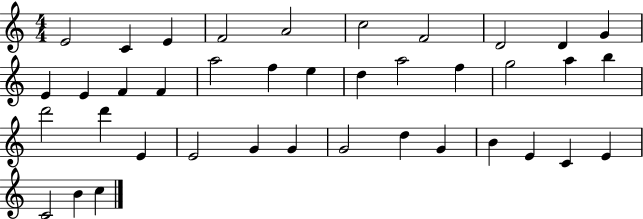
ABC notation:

X:1
T:
M:4/4
L:1/8
K:C
E4 C2 E2 | F4 A4 | c4 F4 | D4 D2 G2 |
E2 E2 F2 F2 | a4 f2 e2 | d2 a4 f2 | g4 a2 b2 |
d'4 d'2 E2 | E4 G2 G2 | G4 d2 G2 | B2 E2 C2 E2 |
C4 B2 c2 |]